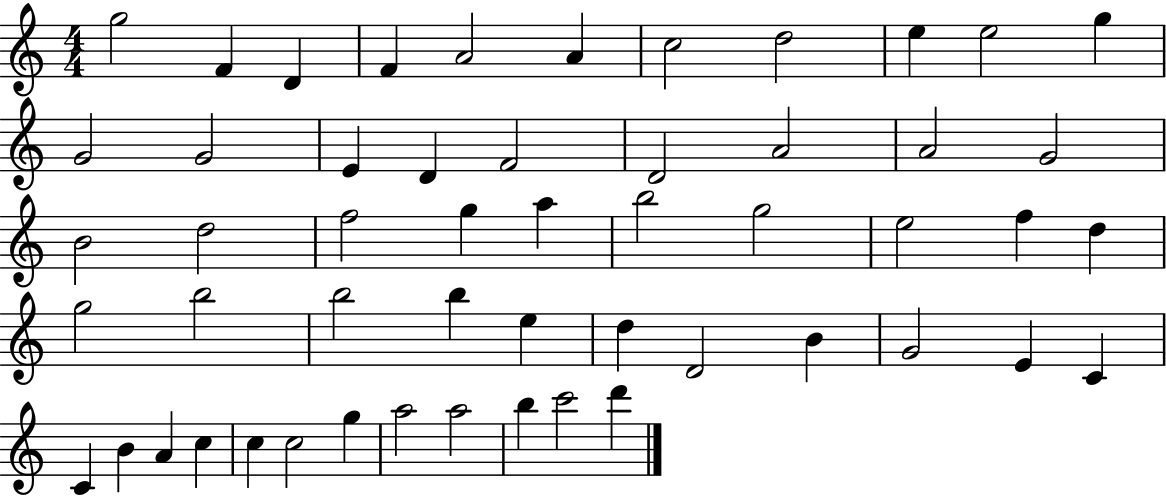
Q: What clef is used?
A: treble